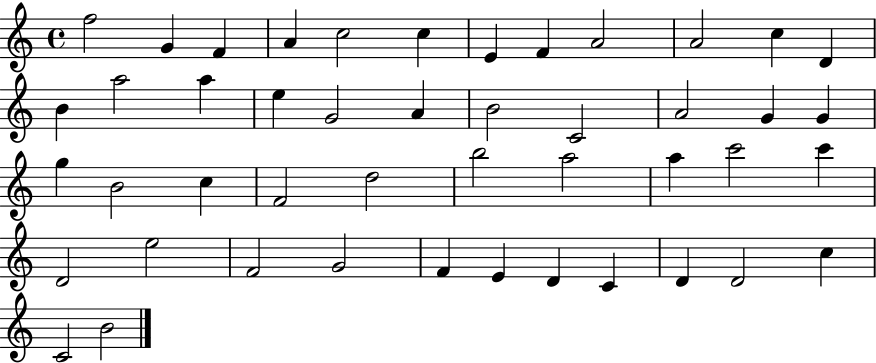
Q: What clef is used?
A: treble